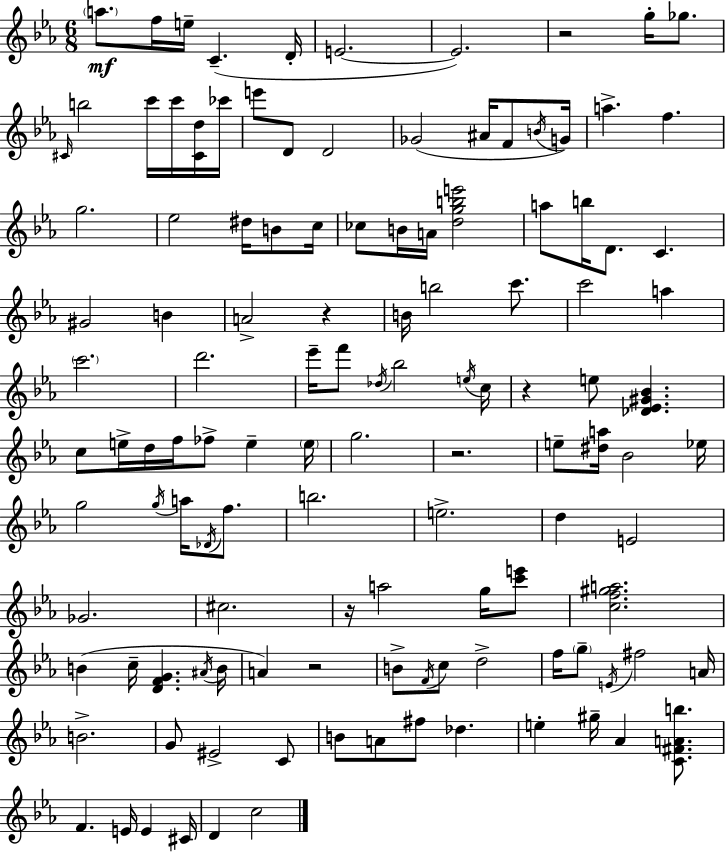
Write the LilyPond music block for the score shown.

{
  \clef treble
  \numericTimeSignature
  \time 6/8
  \key c \minor
  \parenthesize a''8.\mf f''16 e''16-- c'4.--( d'16-. | e'2.~ | e'2.) | r2 g''16-. ges''8. | \break \grace { cis'16 } b''2 c'''16 c'''16 <cis' d''>16 ces'''16 | e'''8 d'8 d'2 | ges'2( ais'16 f'8 \acciaccatura { b'16 } g'16) | a''4.-> f''4. | \break g''2. | ees''2 dis''16 b'8 c''16 | ces''8 b'16 a'16 <d'' g'' b'' e'''>2 | a''8 b''16 d'8. c'4. | \break gis'2 b'4 | a'2-> r4 | b'16 b''2 c'''8. | c'''2 a''4 | \break \parenthesize c'''2. | d'''2. | ees'''16-- f'''8 \acciaccatura { des''16 } bes''2 \acciaccatura { e''16 } c''16 | r4 e''8 <des' ees' gis' bes'>4. | \break c''8 e''16-> d''16 f''16 fes''8-> e''4-- \parenthesize e''16 | g''2. | r2. | e''8-- <dis'' a''>16 bes'2 ees''16 | \break g''2 \acciaccatura { g''16 } a''16 \acciaccatura { des'16 } f''8. | b''2. | e''2.-> | d''4 e'2 | \break ges'2. | cis''2. | r16 a''2 g''16 <c''' e'''>8 | <c'' f'' gis'' a''>2. | \break b'4( c''16-- <d' f' g'>4. \acciaccatura { ais'16 } b'16 | a'4) r2 | b'8-> \acciaccatura { f'16 } c''8 d''2-> | f''16 \parenthesize g''8-- \acciaccatura { e'16 } fis''2 a'16 | \break b'2.-> | g'8 eis'2-> c'8 | b'8 a'8 fis''8 des''4. | e''4-. gis''16-- aes'4 <c' fis' a' b''>8. | \break f'4. e'16 e'4 cis'16 | d'4 c''2 | \bar "|."
}